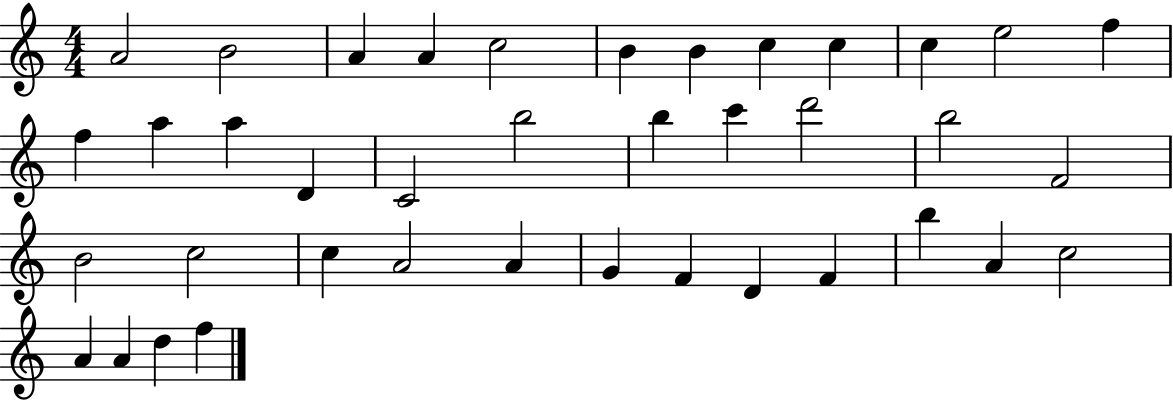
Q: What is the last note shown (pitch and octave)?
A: F5